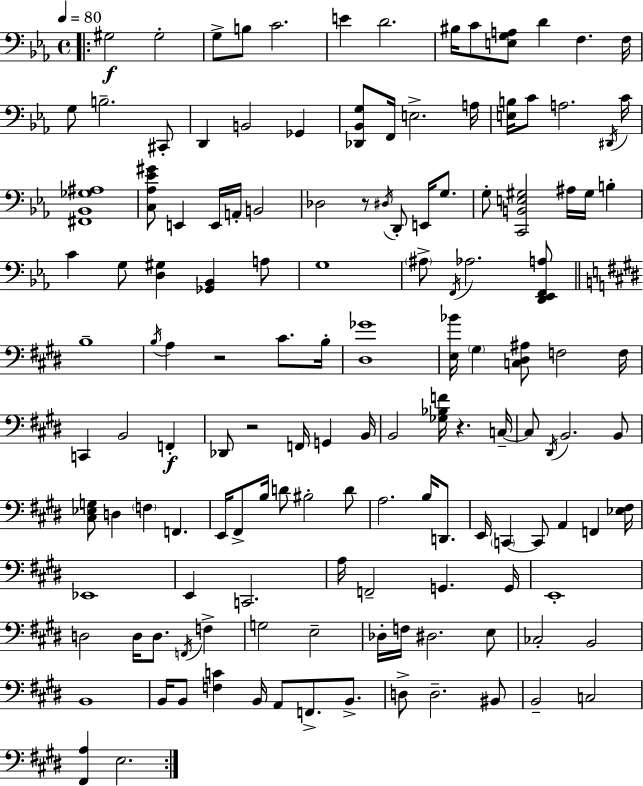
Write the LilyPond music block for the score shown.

{
  \clef bass
  \time 4/4
  \defaultTimeSignature
  \key c \minor
  \tempo 4 = 80
  \repeat volta 2 { \bar ".|:" gis2\f gis2-. | g8-> b8 c'2. | e'4 d'2. | bis16 c'8 <e g a>8 d'4 f4. f16 | \break g8 b2.-- cis,8-. | d,4 b,2 ges,4 | <des, bes, g>8 f,16 e2.-> a16 | <e b>16 c'8 a2. \acciaccatura { dis,16 } c'16 | \break <fis, bes, ges ais>1 | <c aes ees' gis'>8 e,4 e,16 a,16-. b,2 | des2 r8 \acciaccatura { dis16 } d,8-. e,16 g8. | g8-. <c, b, e gis>2 ais16 gis16 b4-. | \break c'4 g8 <d gis>4 <ges, bes,>4 a8 | g1 | \parenthesize ais8-> \acciaccatura { f,16 } aes2. <d, ees, f, a>8 | \bar "||" \break \key e \major b1-- | \acciaccatura { b16 } a4 r2 cis'8. b16-. | <dis ges'>1 | <e bes'>16 \parenthesize gis4 <c dis ais>8 f2 f16 | \break c,4 b,2 f,4-.\f | des,8 r2 f,16 g,4 b,16 | b,2 <ges bes f'>16 r4. c16--~ | c8 \acciaccatura { dis,16 } b,2. b,8 | \break <cis ees g>8 d4 \parenthesize f4 f,4. | e,16 fis,8-> b16 d'8 bis2-. d'8 | a2. b16 d,8. | e,16 \parenthesize c,4~ c,8 a,4 f,4 <ees fis>16 | \break ees,1 | e,4 c,2. | a16 f,2-- g,4. g,16 | e,1-. | \break d2 d16 d8. \acciaccatura { f,16 } f4-> | g2 e2-- | des16-. f16 dis2. e8 | ces2-. b,2 | \break b,1 | b,16 b,8 <f c'>4 b,16 a,8 f,8.-> b,8.-> | d8-> d2.-- bis,8 | b,2-- c2 | \break <fis, a>4 e2. | }
}